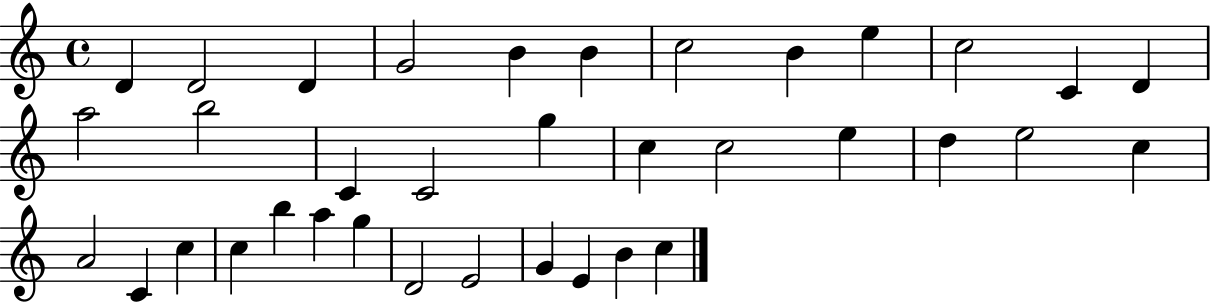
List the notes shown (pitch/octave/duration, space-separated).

D4/q D4/h D4/q G4/h B4/q B4/q C5/h B4/q E5/q C5/h C4/q D4/q A5/h B5/h C4/q C4/h G5/q C5/q C5/h E5/q D5/q E5/h C5/q A4/h C4/q C5/q C5/q B5/q A5/q G5/q D4/h E4/h G4/q E4/q B4/q C5/q